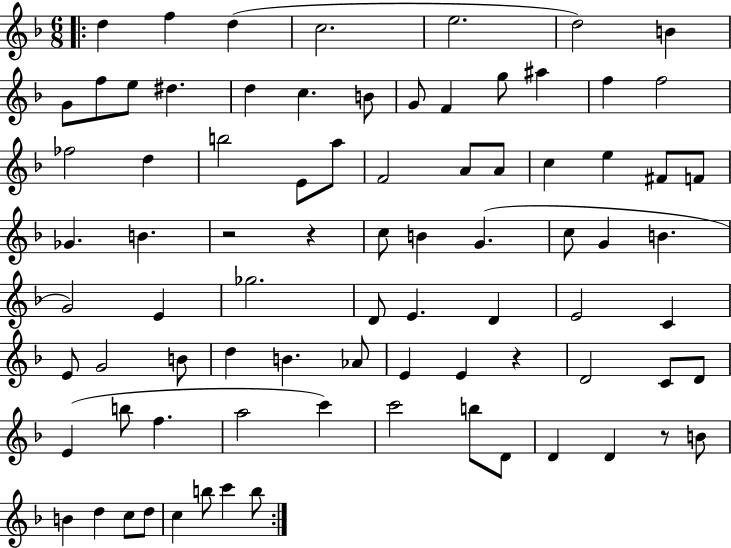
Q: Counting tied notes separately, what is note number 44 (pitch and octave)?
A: D4